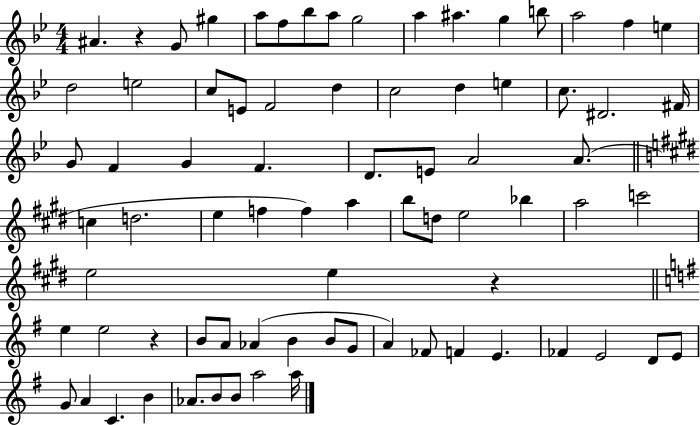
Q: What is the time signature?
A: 4/4